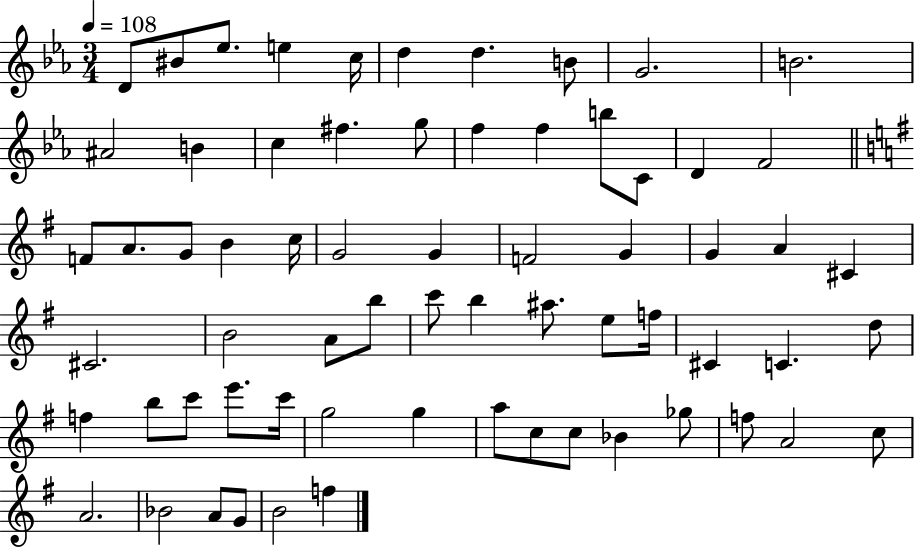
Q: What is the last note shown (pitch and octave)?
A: F5